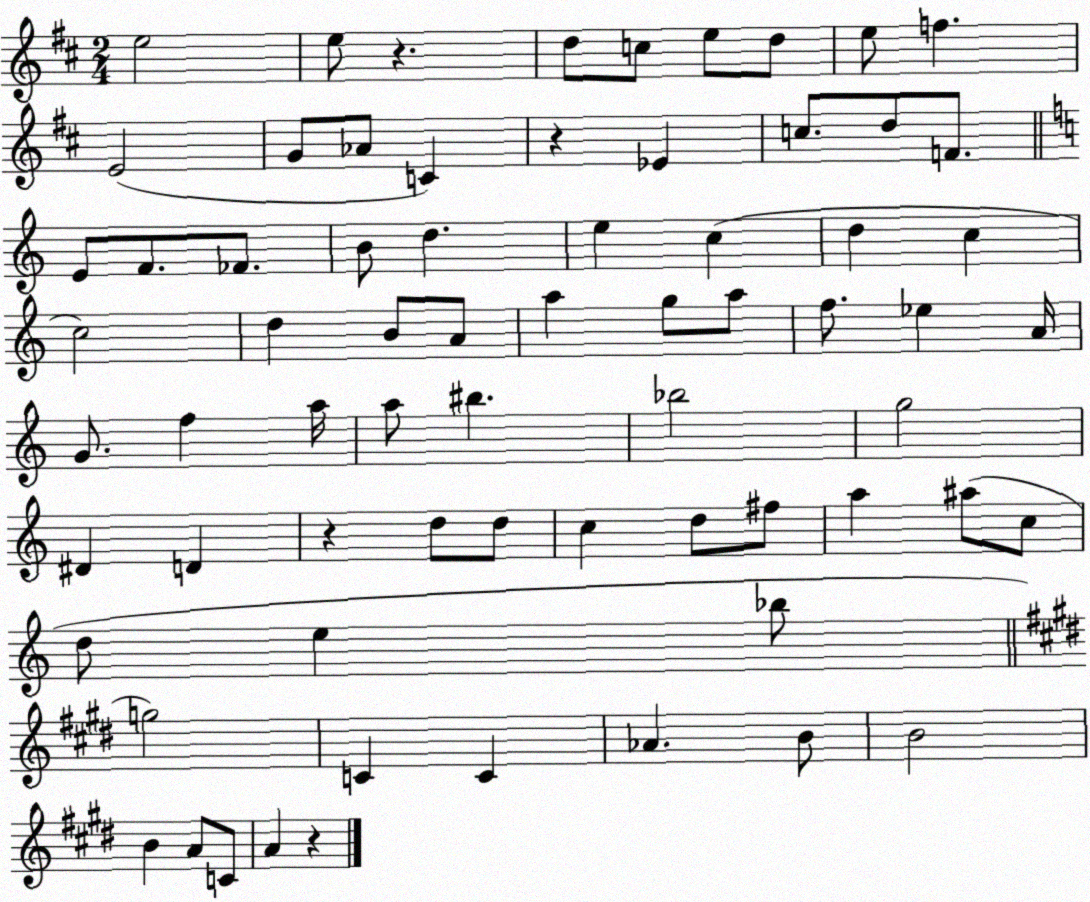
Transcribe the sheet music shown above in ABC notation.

X:1
T:
M:2/4
L:1/8
K:D
e4 | e z3 | d =c e d | e =f3 |
(E4 | G _A =C2) | z2 _E2 | =c3/2 d =F3/2 ||
K:C
E F3/2 _F3/2 | B d3 | e2 (c2 | d2 c2 |
c4) | d2 B A | a2 g a | f3/2 _e2 A/2 |
G3/2 f2 a/2 | a ^b3 | _b4 | g4 |
^D2 =D2 | z2 d d | c2 d ^f | a2 (^a c |
d e2 _b ||
K:E
=g4) | =C2 =C2 | _A3 B | B4 |
B2 A =C | A2 z2 |]